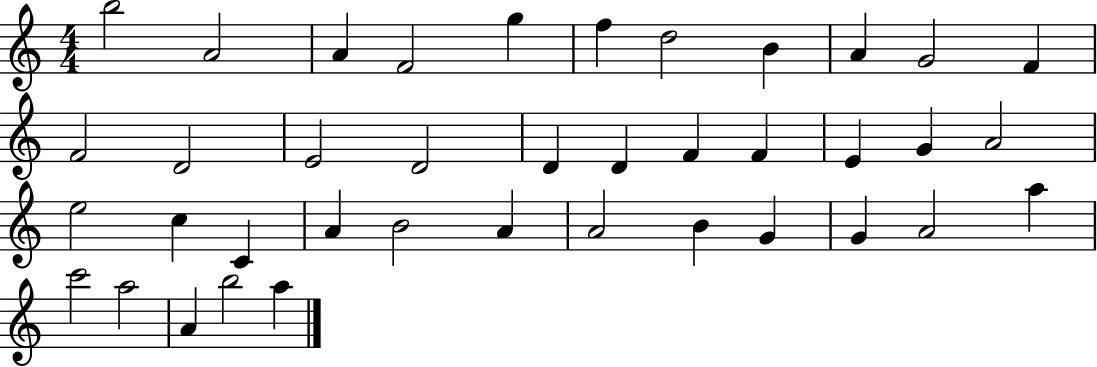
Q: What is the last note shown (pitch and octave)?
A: A5